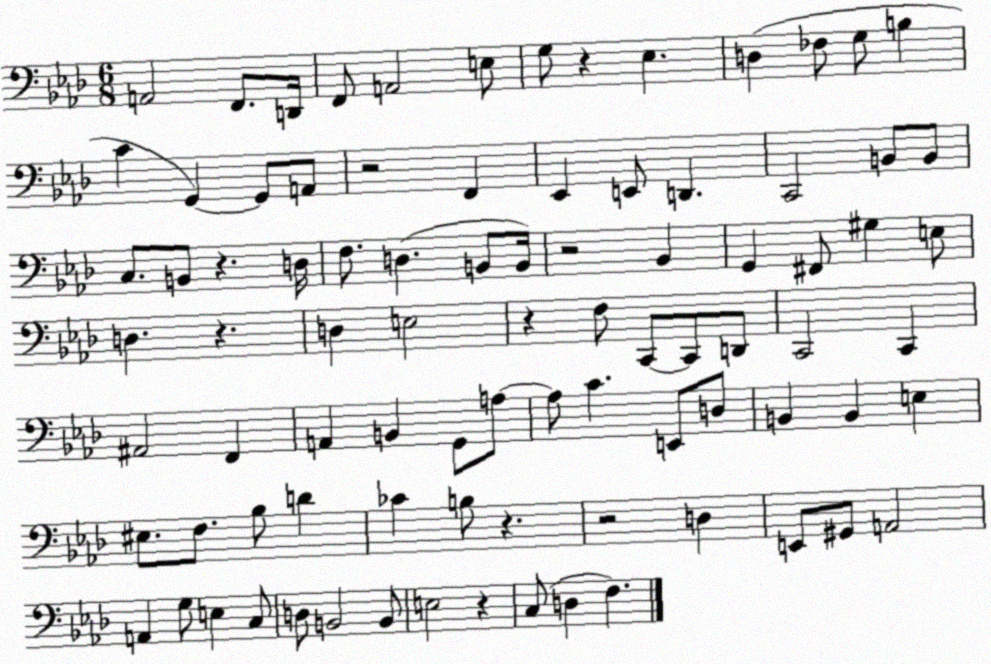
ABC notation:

X:1
T:
M:6/8
L:1/8
K:Ab clef=bass
=A,,4 F,,3/2 =D,,/2 | F,, =A,,4 =E, | G, z2 E,3 | (=D,2 _F, G, =B,2 |
C2 G,,2-) G,, =A,, | z4 F,,2 | E,,2 =E,, =D,,3 | C,,4 =B,, =B,, |
C,3/2 =B,, z3 =D,/2 | F,3/2 (=D,3 =B,, =B,,/2) | z4 B,,2 | G,,2 ^F,, ^G,2 =E, |
=D,3 z3 | =D,2 =E,4 | z2 F, C,,- C,, =D,, | C,,4 C,,2 |
^A,,4 F,,2 | =A,,2 =B,,2 G,, =A,- | =A, C3 =E,, =D, | =B,,2 =B,,2 =E,2 |
^E,3/2 F,3/2 B, =D2 | _C2 =B, z3 | z4 =D,2 | =E,, ^G,, =A,,4 |
=A,,2 G, =E,2 C, | =D, =B,,4 =B,, | =E,4 z2 | (C, =D,2 F,3) |]